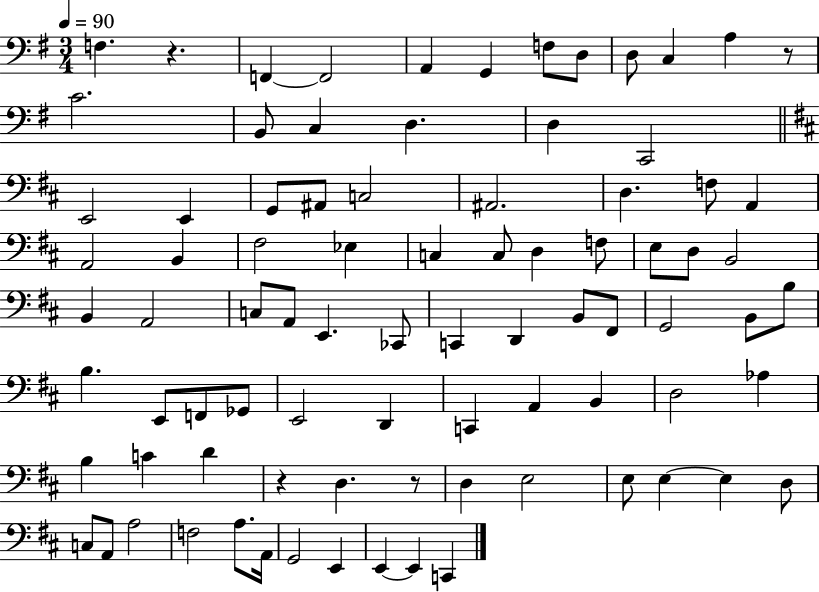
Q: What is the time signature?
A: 3/4